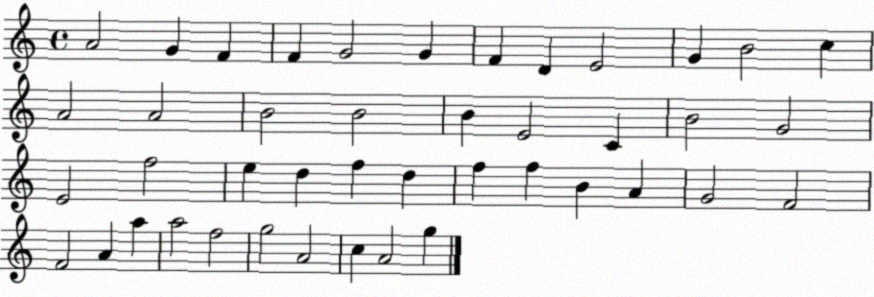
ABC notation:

X:1
T:
M:C
L:1/8
K:C
A4 G2 F2 | F2 G4 G2 | F2 D2 E4 | G2 B4 c2 |
A4 A4 | B4 B4 | B2 E4 C2 | B4 G4 |
E4 f4 | e2 d2 f2 d2 | f2 f2 B2 A2 | G4 F4 |
F4 A2 a2 | a4 f4 | g4 A4 | c2 A4 g2 |]